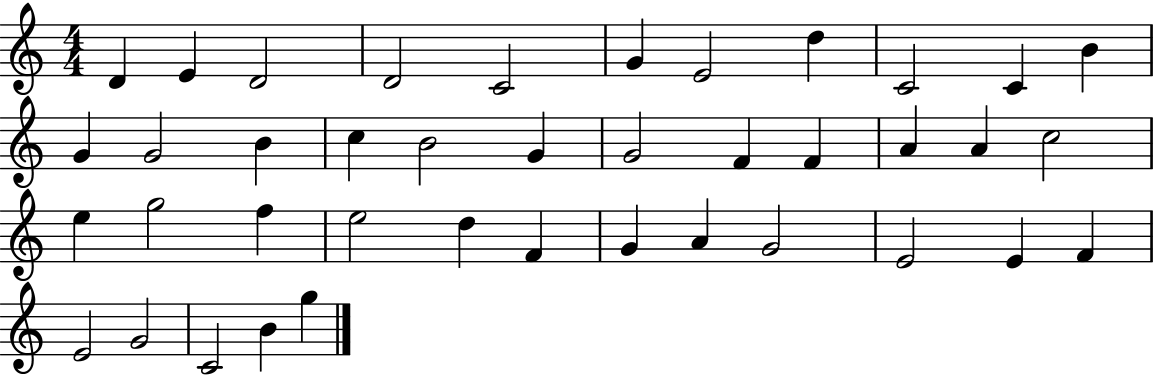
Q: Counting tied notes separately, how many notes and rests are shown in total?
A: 40